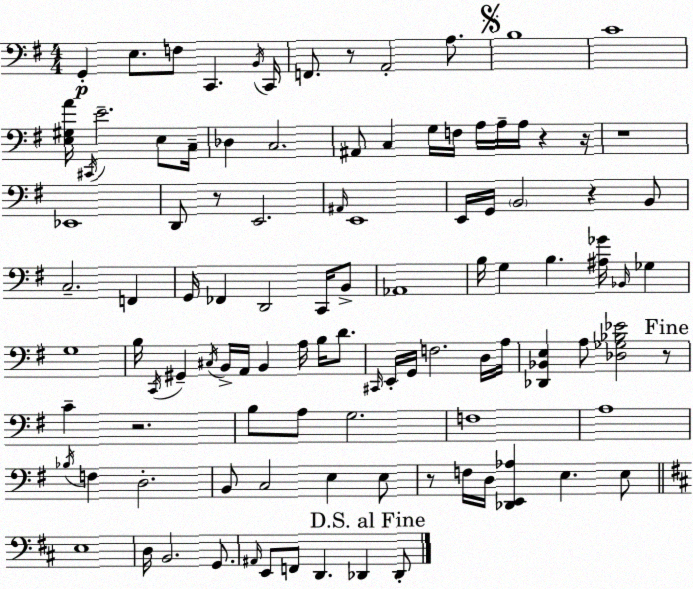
X:1
T:
M:4/4
L:1/8
K:G clef=bass
!p!.G,,2 E,3/2 =F, C,,3 {/B,,/2} C,,/2 | =F,,3/2 z .A,,4 A,3/2 !segno!| B,8 | C8 |
[E,^G,A]/2 {/^C,,/2} !tenuto!E6 E, !tenuto!=C,/2 | _D,2 C,6 | ^A,, C,2 G,/2 =F,/2 =A,/2 !tenuto!=A,/2 =A,/2 z2 z/2 | z8 |
_E,,8 | D,, z E,,6 | {^A,,/2} E,,8 | E,,/2 G,,/2 B,,4 z2 B,, |
!tenuto!C,6 =F,,2 | G,,/2 _F,,2 D,,4 C,,/2 !accent!B,, | _A,,8 | B,/2 G,2 B,3 [^A,_G]/2 {_B,,/2} _G,2 |
G,8 | B,/2 {/C,,/2} !tenuto!^G,,2 {/^C,/2} !accent!B,,/2 A,,/2 B,,2 A,/2 B,/2 D3/2 | {^C,,/2} .E,,/2 G,,/2 =F,6 D,/2 A,/2 | [_D,,_B,,E,]2 A, [_D,_G,_B,_E]4 z "^Fine"|
!tenuto!C2 z6 | B, A, G,6 | =F,8 | A,8 |
{/_B,/2} =F,2 .D,6 | B,, C,4 E,2 E, | z =F,/2 D,/2 [_D,,E,,_A,]2 E,3 E, ||
K:D clef=bass
E,8 | D,/2 B,,6 G,,3/2 | {^A,,/2} E,, =F,, D,,3 _D,,2 ._D,, "^D.S. al Fine"|]